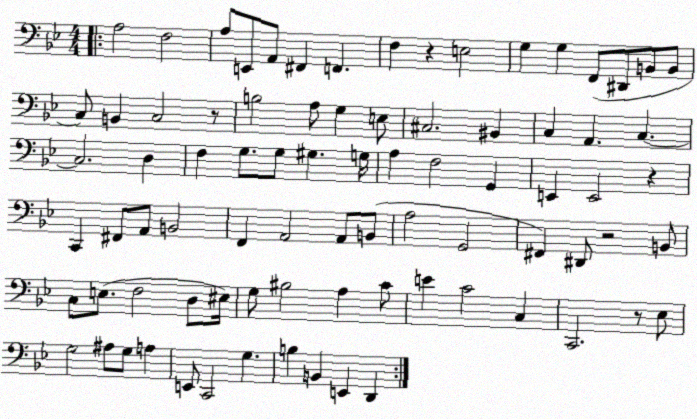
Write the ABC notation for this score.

X:1
T:
M:4/4
L:1/8
K:Bb clef=bass
|: A,4 F,4 | A, =E,, A,, ^F,,2 =F,,3 | F,2 z2 =E,4 | G,2 G,2 (F,, ^D,, =B,, =B,, |
C,) =B,,2 C,4 z | =B,4 A, G,2 =E, | ^C,6 ^B,,2 | C,2 A,,3 C,3- |
C,6 D,2 | F,2 G,3/2 G, ^G,3 =G,/2 | A,2 F,4 G,,2 | =E,,2 =E,,4 z2 |
C,,2 ^F,, A,, =B,,4 | F,,2 A,,4 A,, (=B,, | A,4 G,,4 | ^F,,2) ^D,, z4 =B,, |
C, (=E,3/2 F,4 D, ^E,/2) | G, ^B,4 A,2 C | =E2 C4 C,2 | C,,6 z E, |
G,4 ^A, G, =A,2 | =E,, C,,4 G,3 | =B,2 =B,,2 =E,,2 D,,2 :|